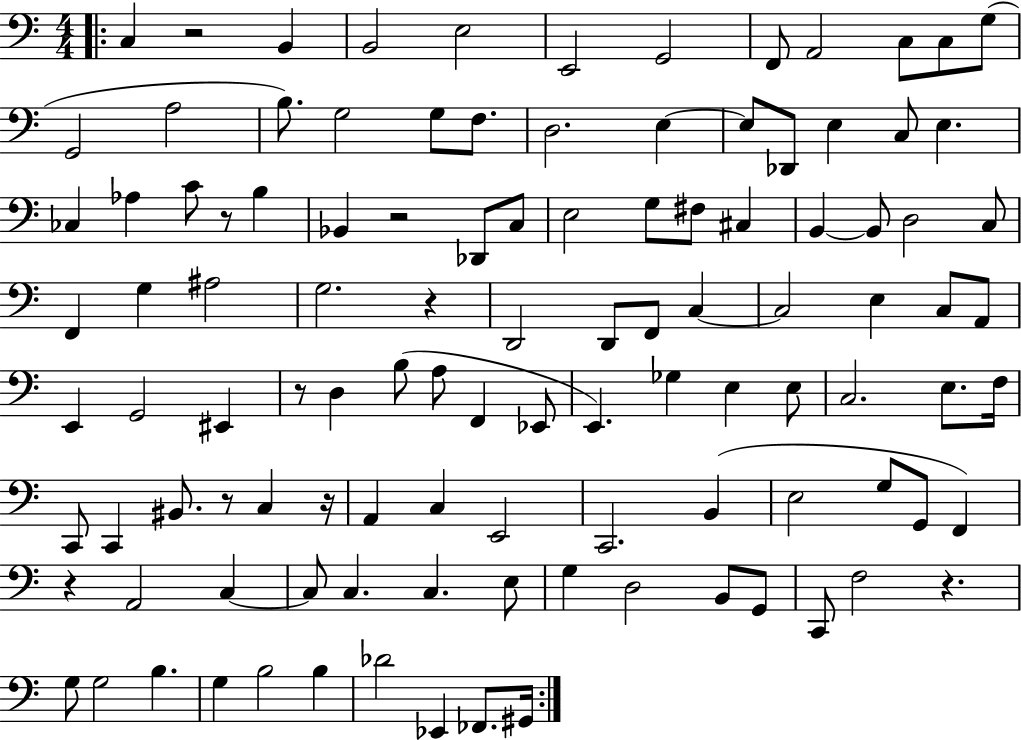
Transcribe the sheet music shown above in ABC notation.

X:1
T:
M:4/4
L:1/8
K:C clef=bass
|: C,2 z4 B,,2 | B,,4 E,4 | E,,4 G,,4 | F,, A,,4 C, C, (G, |
G,,4 A,4 | B,3/2) G,4 G, F,3/2 | D,6 E,2- | E, _D,, E,2 C, E,3 |
_C,2 _A,2 =C z B,2 | _B,,2 z4 _D,, C, | E,4 G, ^F, ^C,2 | B,,2- B,, D,4 C, |
F,,2 G,2 ^A,4 | G,6 z2 | D,,4 D,, F,, C,2- | C,4 E,2 C, A,, |
E,,2 G,,4 ^E,,2 | z D,2 (B, A, F,,2 _E,, | E,,3) _G,2 E,2 E, | C,6 E,3/2 F,/2 |
C,, C,,2 ^B,,3/2 z C,2 z/2 | A,,2 C,2 E,,4 | C,,6 (B,,2 | E,4 G, G,, F,,2) |
z2 A,,4 C,2- | C, C,3 C,3 E, | G,2 D,4 B,, G,, | C,, F,4 z3 |
G, G,4 B,3 | G,2 B,4 B,2 | _D4 _E,,2 _F,,3/2 ^G,,/2 :|